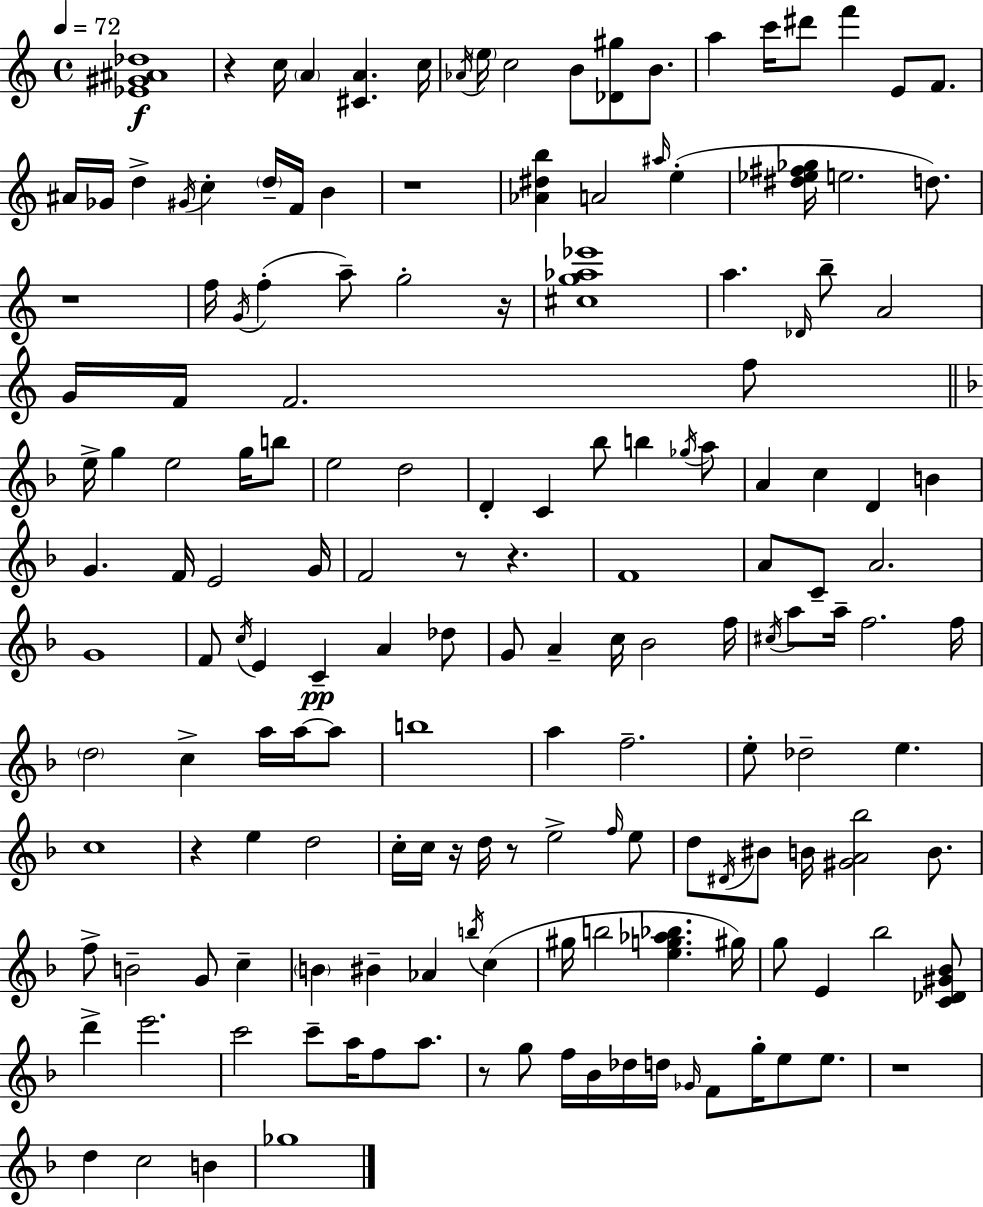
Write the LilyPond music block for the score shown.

{
  \clef treble
  \time 4/4
  \defaultTimeSignature
  \key c \major
  \tempo 4 = 72
  <ees' gis' ais' des''>1\f | r4 c''16 \parenthesize a'4 <cis' a'>4. c''16 | \acciaccatura { aes'16 } \parenthesize e''16 c''2 b'8 <des' gis''>8 b'8. | a''4 c'''16 dis'''8 f'''4 e'8 f'8. | \break ais'16 ges'16 d''4-> \acciaccatura { gis'16 } c''4-. \parenthesize d''16-- f'16 b'4 | r1 | <aes' dis'' b''>4 a'2 \grace { ais''16 }( e''4-. | <dis'' ees'' fis'' ges''>16 e''2. d''8.) | \break r1 | f''16 \acciaccatura { g'16 }( f''4-. a''8--) g''2-. r16 | <cis'' g'' aes'' ees'''>1 | a''4. \grace { des'16 } b''8-- a'2 | \break g'16 f'16 f'2. f''8 | \bar "||" \break \key f \major e''16-> g''4 e''2 g''16 b''8 | e''2 d''2 | d'4-. c'4 bes''8 b''4 \acciaccatura { ges''16 } a''8 | a'4 c''4 d'4 b'4 | \break g'4. f'16 e'2 g'16 | f'2 r8 r4. | f'1 | a'8 c'8-- a'2. | \break g'1 | f'8 \acciaccatura { c''16 } e'4 c'4--\pp a'4 des''8 | g'8 a'4-- c''16 bes'2 f''16 | \acciaccatura { cis''16 } a''8 a''16-- f''2. f''16 | \break \parenthesize d''2 c''4-> a''16 a''16~ a''8 | b''1 | a''4 f''2.-- | e''8-. des''2-- e''4. | \break c''1 | r4 e''4 d''2 | c''16-. c''16 r16 d''16 r8 e''2-> \grace { f''16 } e''8 | d''8 \acciaccatura { dis'16 } bis'8 b'16 <gis' a' bes''>2 b'8. | \break f''8-> b'2-- g'8 c''4-- | \parenthesize b'4 bis'4-- aes'4 \acciaccatura { b''16 }( c''4 | gis''16 b''2 <e'' g'' aes'' bes''>4. gis''16) | g''8 e'4 bes''2 <c' des' gis' bes'>8 | \break d'''4-> e'''2. | c'''2 c'''8-- a''16 f''8 a''8. | r8 g''8 f''16 bes'16 des''16 d''16 \grace { ges'16 } f'8 g''16-. e''8 e''8. | r1 | \break d''4 c''2 b'4 | ges''1 | \bar "|."
}